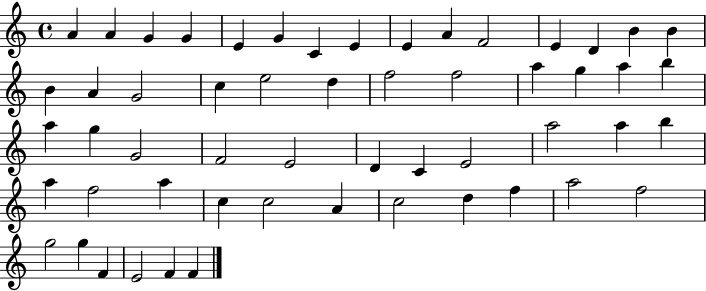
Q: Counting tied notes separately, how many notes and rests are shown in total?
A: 55